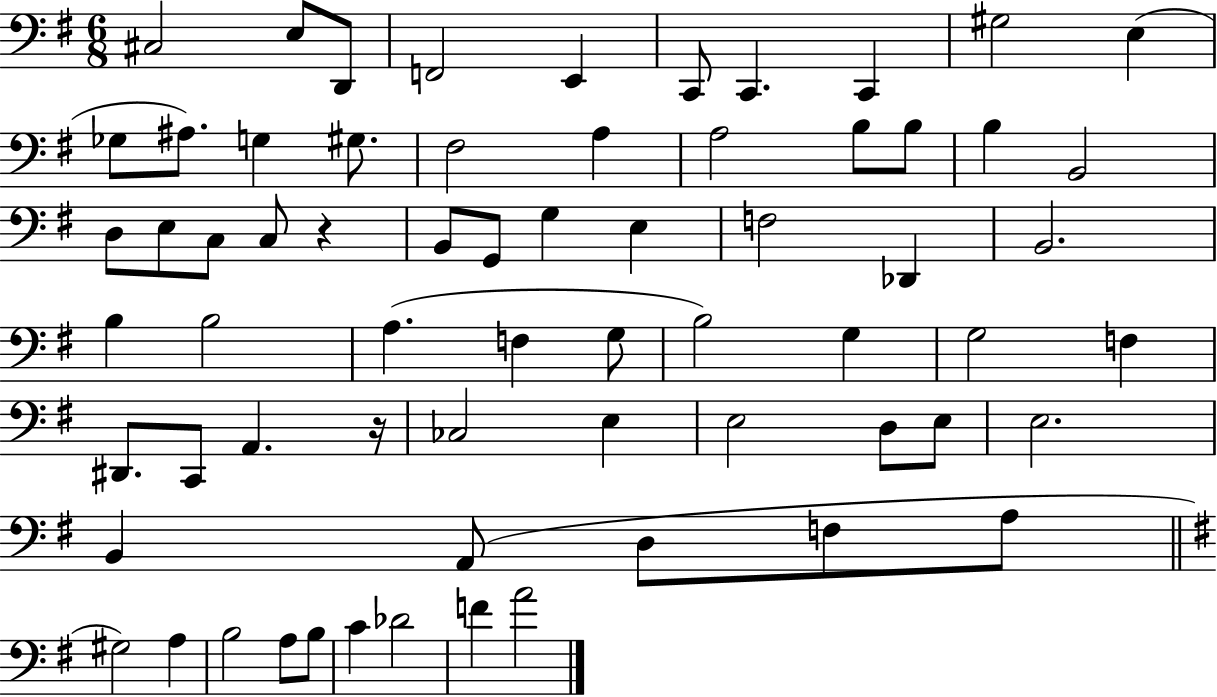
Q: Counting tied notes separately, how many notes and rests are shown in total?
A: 66